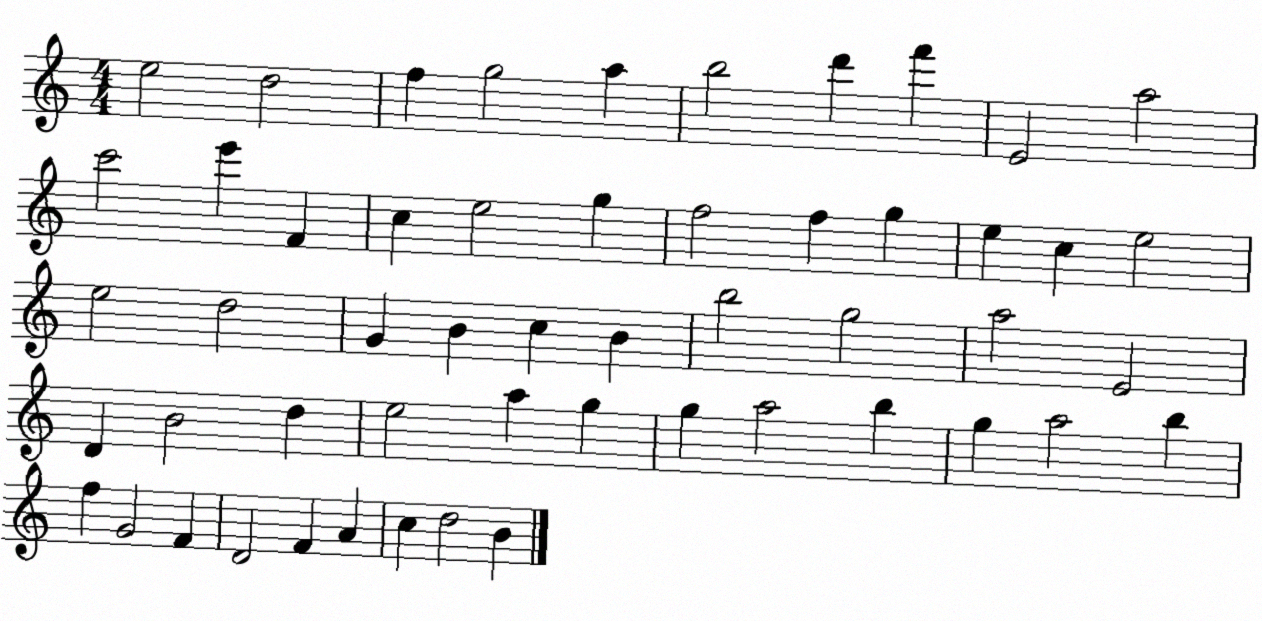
X:1
T:
M:4/4
L:1/8
K:C
e4 d4 | f2 g4 a2 | b4 d'2 f'2 | E4 a4 |
c'4 e'2 F2 | c2 e4 g2 | f4 f2 g2 | e2 c2 e4 |
e4 d4 | G2 B2 c2 B2 | b4 g4 | a4 E4 |
D2 B4 d2 | e4 a2 g2 | g2 a4 b2 | g2 a4 b2 |
f2 G4 F2 | D4 F2 A2 | c2 d4 B2 |]